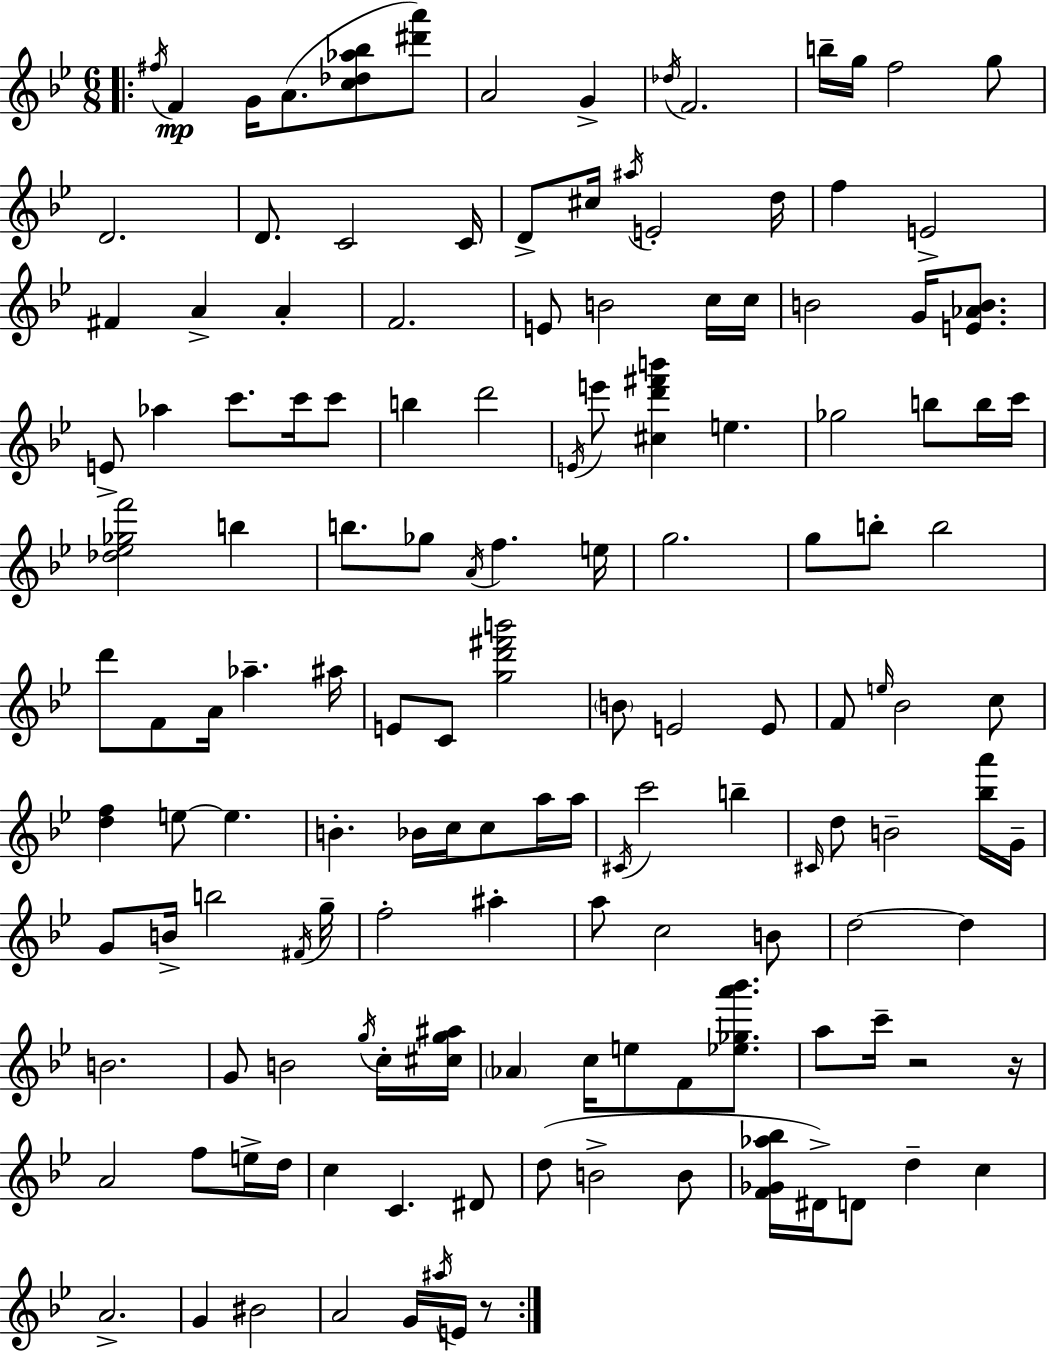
X:1
T:
M:6/8
L:1/8
K:Bb
|: {/^f/2} !mp!=F2 G/2 (A3/2 [c_d_ab] [^d'=a']) | A4 !accent!G2 | {/_d/2} F6 | !tenuto!=b/2 g/2 f4 g |
D6 | D3/2 C4 C/2 | !accent!D ^c/2 {/^a/2} .=E4 d/2 | f2 !accent!=E4 |
^F2 !accent!A2 .A2 | F6 | =E =B4 c/2 c/2 | =B4 G/2 [=E_A=B]3/2 |
!accent!=E _a2 c'3/2 c'/2 c' | =b2 d'4 | {/=E/2} =e' [^cd'^f'=b']2 =e3 | _g4 =b =b/2 c'/2 |
[_de_gf']4 =b2 | =b3/2 _g {/A/2} f3 =e/2 | g6 | g .=b =b4 |
d' F A/2 !tenuto!_a3 ^a/2 | =E C [gd'^f'=b']4 | =B =E4 =E | F {=e/2} B4 c |
[df]2 =e- =e3 | .=B3 _B/2 c/2 c a/2 a/2 | {/^C/2} =c'4 !tenuto!=b2 | {^C/2} d !tenuto!=B4 [_ba']/2 !tenuto!G/2 |
G !accent!=B/2 =b4 {/^F/2} !tenuto!g/2 | .f4 .^a2 | a c4 =B | d4- d2 |
=B6 | G =B4 {/g/2} .c/2 [^cg^a]/2 | _A2 c/2 =e F [_e_g=a'b']3/2 | a !tenuto!c'/2 z4 z/2 |
A4 f !accent!=e/2 d/2 | c2 C3 ^D | (d !accent!=B4 =B | [F_G_ab]/2 !accent!^D/2) =D !tenuto!=d2 c2 |
!accent!A6 | G2 ^B4 | A4 G/2 {/^a/2} =E/2 z :|